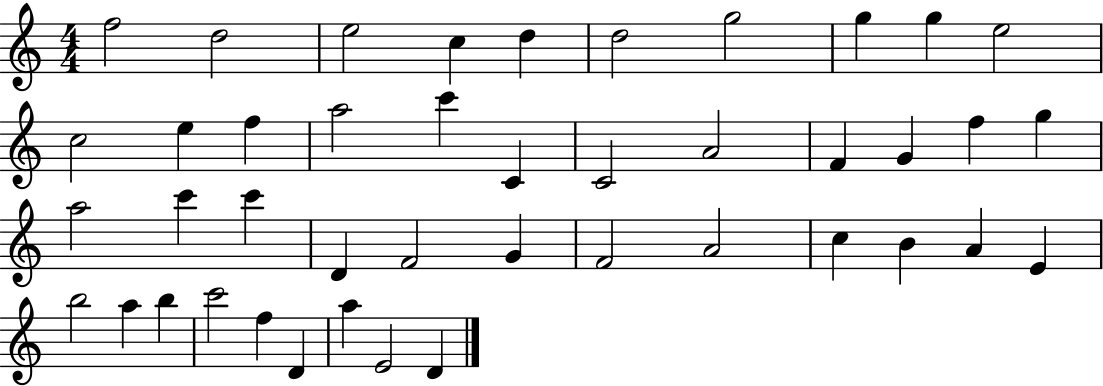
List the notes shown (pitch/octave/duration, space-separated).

F5/h D5/h E5/h C5/q D5/q D5/h G5/h G5/q G5/q E5/h C5/h E5/q F5/q A5/h C6/q C4/q C4/h A4/h F4/q G4/q F5/q G5/q A5/h C6/q C6/q D4/q F4/h G4/q F4/h A4/h C5/q B4/q A4/q E4/q B5/h A5/q B5/q C6/h F5/q D4/q A5/q E4/h D4/q